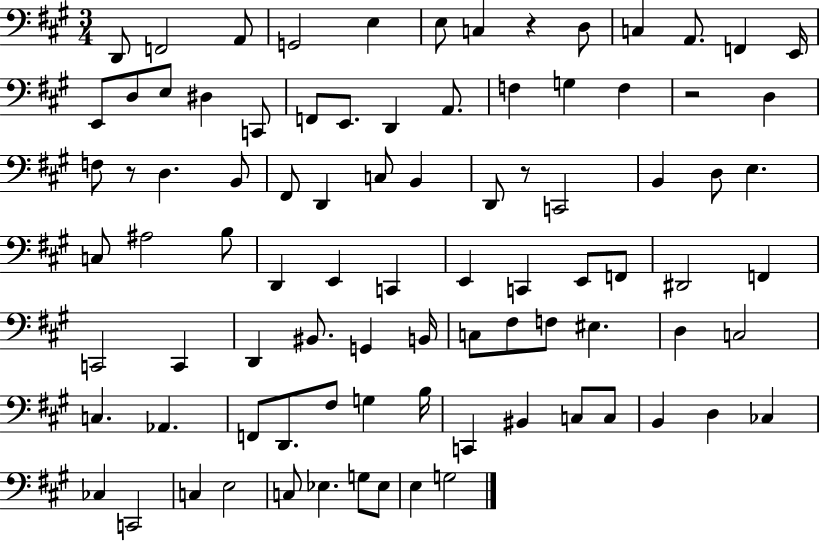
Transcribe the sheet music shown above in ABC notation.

X:1
T:
M:3/4
L:1/8
K:A clef=bass
D,, =F,,4 A,, | =G,,4 E,2 | E, =C,2 z2 D, | =C,2 A,,3/2 =F,,2 E,,/2 |
E,, D, E, ^D,2 =C,, | =F,, E,,3/2 D,,2 A,,3/2 | =F,2 =G,2 =F,2 | z4 D,2 |
=F, z D,3 B,, | F,, D,,2 =C, B,,2 | D,, z =C,,4 | B,,2 D, E,3 |
=C, ^A,4 B, | D,,2 E,,2 =C,,2 | E,,2 =C,,2 E,, =F,, | ^D,,4 =F,,2 |
=C,,4 =C,,2 | D,,2 ^B,,3/2 =G,,2 =B,,/2 | =C, F, =F, ^E,3 | D,2 =C,4 |
=C,3 _A,,3 | =F,, D,,3/2 ^F, =G,2 B,/2 | =C,,2 ^B,,2 =C, =C, | B,,2 D,2 _C,2 |
_C,2 =C,,4 | =C,2 E,4 | =C, _E,3 =G, _E, | E,2 =G,4 |]